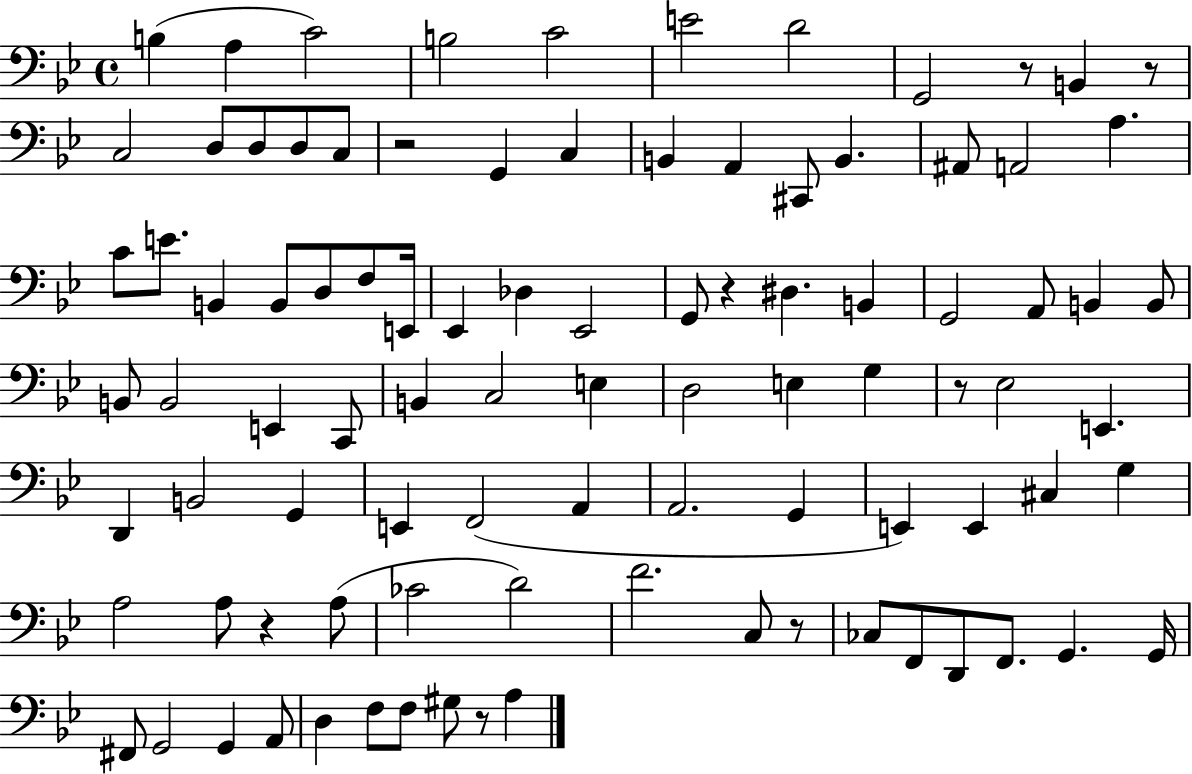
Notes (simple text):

B3/q A3/q C4/h B3/h C4/h E4/h D4/h G2/h R/e B2/q R/e C3/h D3/e D3/e D3/e C3/e R/h G2/q C3/q B2/q A2/q C#2/e B2/q. A#2/e A2/h A3/q. C4/e E4/e. B2/q B2/e D3/e F3/e E2/s Eb2/q Db3/q Eb2/h G2/e R/q D#3/q. B2/q G2/h A2/e B2/q B2/e B2/e B2/h E2/q C2/e B2/q C3/h E3/q D3/h E3/q G3/q R/e Eb3/h E2/q. D2/q B2/h G2/q E2/q F2/h A2/q A2/h. G2/q E2/q E2/q C#3/q G3/q A3/h A3/e R/q A3/e Cb4/h D4/h F4/h. C3/e R/e Cb3/e F2/e D2/e F2/e. G2/q. G2/s F#2/e G2/h G2/q A2/e D3/q F3/e F3/e G#3/e R/e A3/q